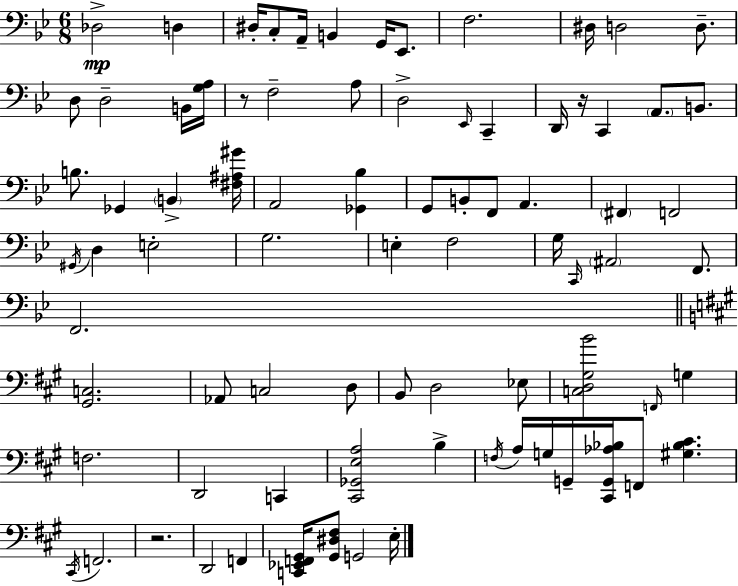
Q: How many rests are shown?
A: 3